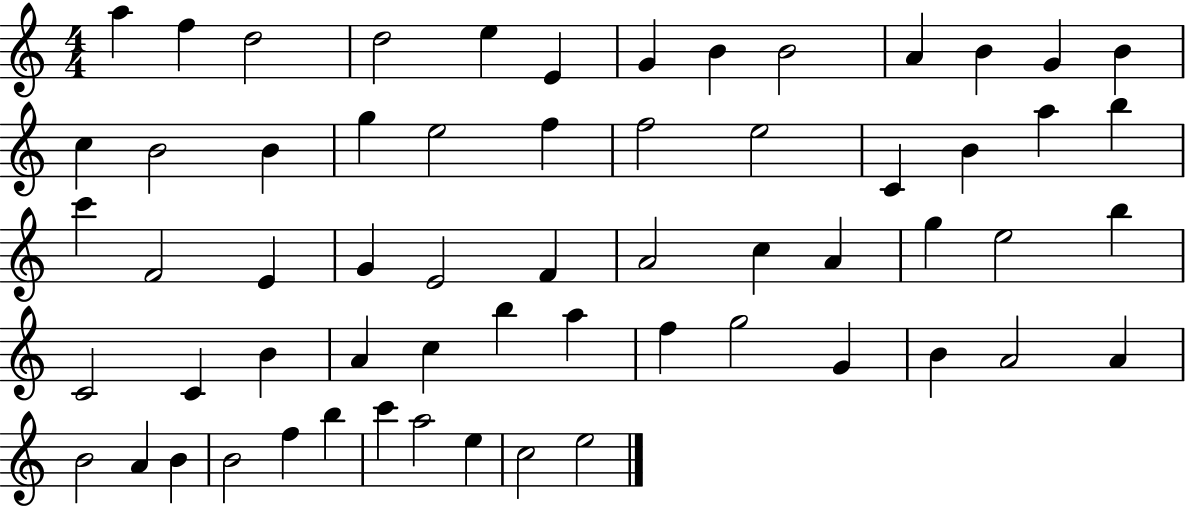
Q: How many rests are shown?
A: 0